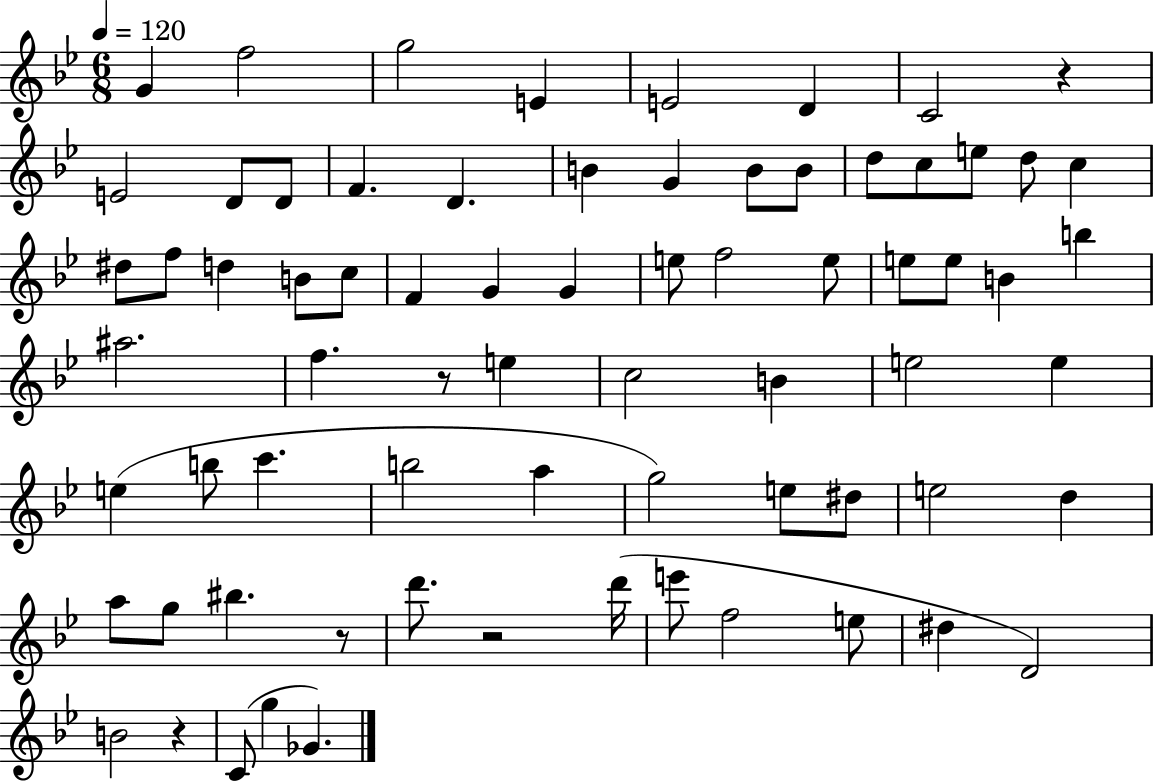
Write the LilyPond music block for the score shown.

{
  \clef treble
  \numericTimeSignature
  \time 6/8
  \key bes \major
  \tempo 4 = 120
  g'4 f''2 | g''2 e'4 | e'2 d'4 | c'2 r4 | \break e'2 d'8 d'8 | f'4. d'4. | b'4 g'4 b'8 b'8 | d''8 c''8 e''8 d''8 c''4 | \break dis''8 f''8 d''4 b'8 c''8 | f'4 g'4 g'4 | e''8 f''2 e''8 | e''8 e''8 b'4 b''4 | \break ais''2. | f''4. r8 e''4 | c''2 b'4 | e''2 e''4 | \break e''4( b''8 c'''4. | b''2 a''4 | g''2) e''8 dis''8 | e''2 d''4 | \break a''8 g''8 bis''4. r8 | d'''8. r2 d'''16( | e'''8 f''2 e''8 | dis''4 d'2) | \break b'2 r4 | c'8( g''4 ges'4.) | \bar "|."
}